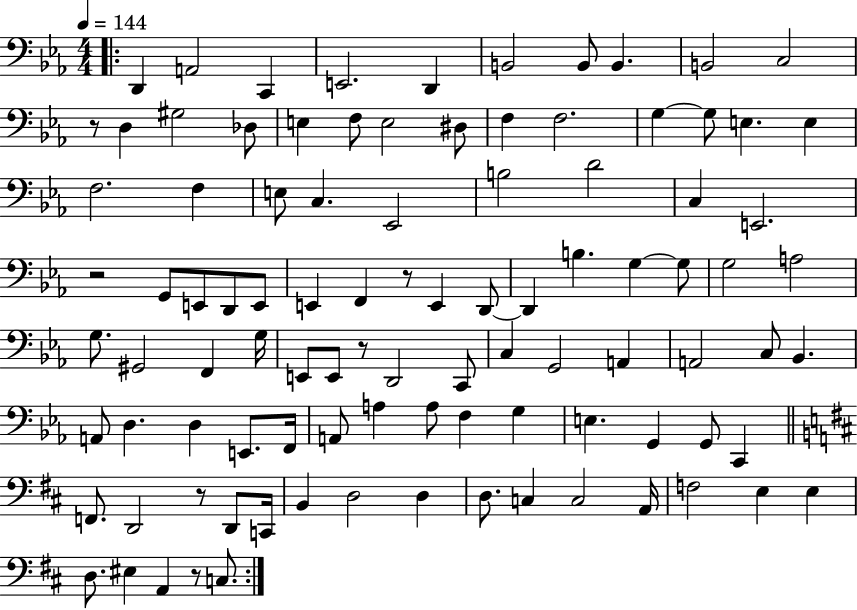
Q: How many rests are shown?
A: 6